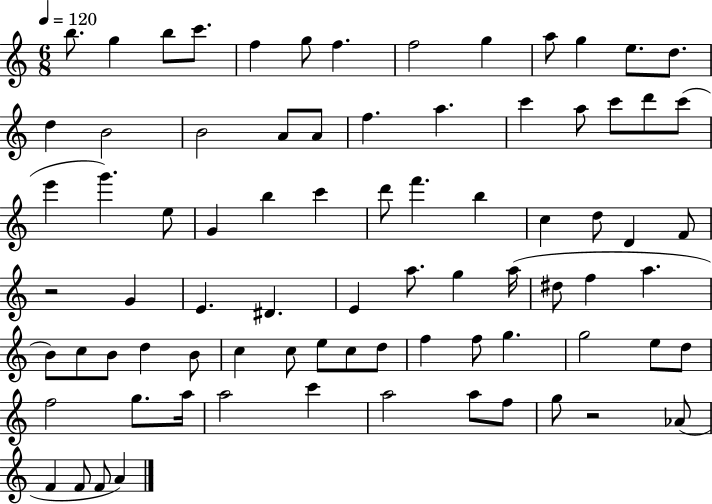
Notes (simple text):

B5/e. G5/q B5/e C6/e. F5/q G5/e F5/q. F5/h G5/q A5/e G5/q E5/e. D5/e. D5/q B4/h B4/h A4/e A4/e F5/q. A5/q. C6/q A5/e C6/e D6/e C6/e E6/q G6/q. E5/e G4/q B5/q C6/q D6/e F6/q. B5/q C5/q D5/e D4/q F4/e R/h G4/q E4/q. D#4/q. E4/q A5/e. G5/q A5/s D#5/e F5/q A5/q. B4/e C5/e B4/e D5/q B4/e C5/q C5/e E5/e C5/e D5/e F5/q F5/e G5/q. G5/h E5/e D5/e F5/h G5/e. A5/s A5/h C6/q A5/h A5/e F5/e G5/e R/h Ab4/e F4/q F4/e F4/e A4/q